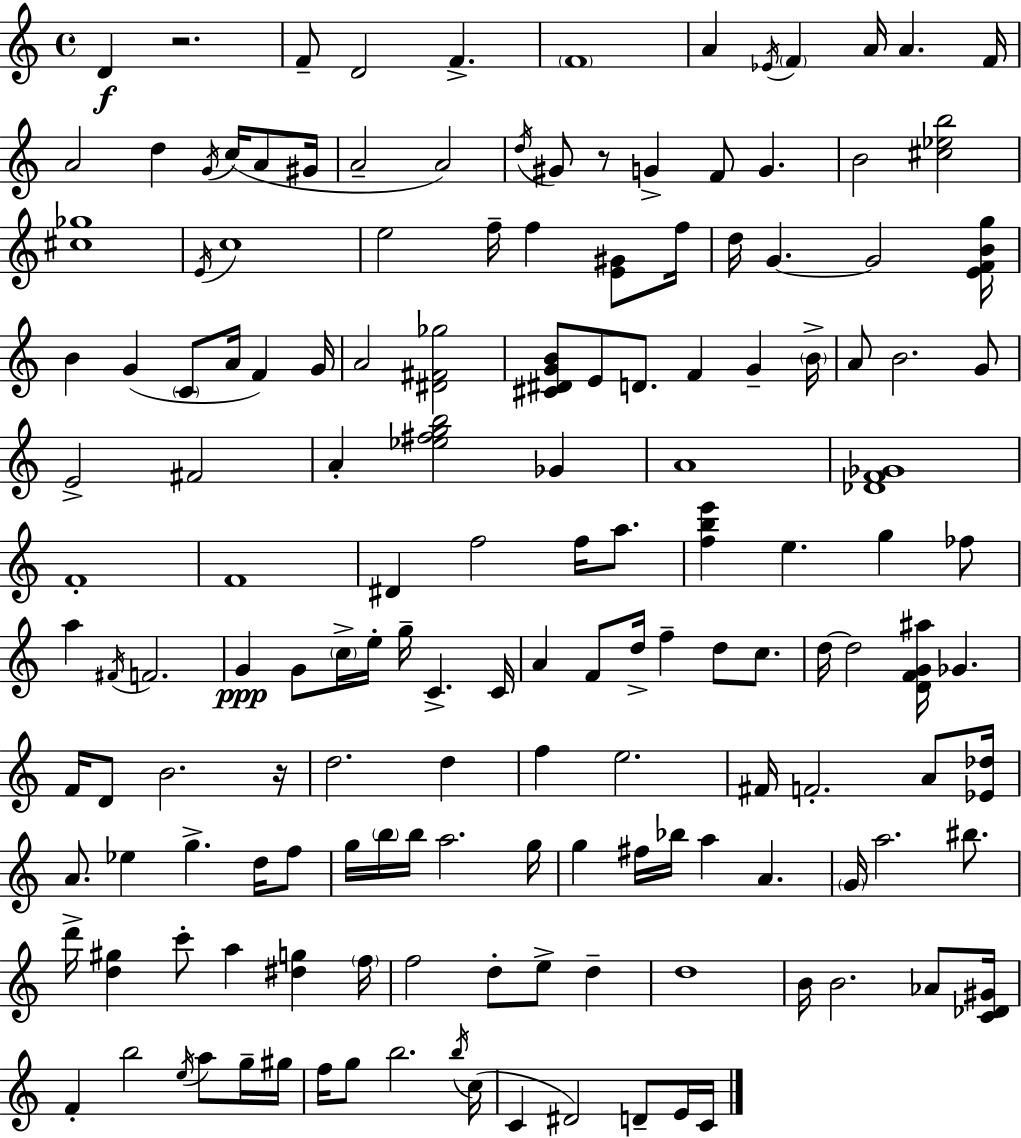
{
  \clef treble
  \time 4/4
  \defaultTimeSignature
  \key a \minor
  d'4\f r2. | f'8-- d'2 f'4.-> | \parenthesize f'1 | a'4 \acciaccatura { ees'16 } \parenthesize f'4 a'16 a'4. f'16 | \break a'2 d''4 \acciaccatura { g'16 } c''16( a'8 gis'16 | a'2-- a'2) | \acciaccatura { d''16 } gis'8 r8 g'4-> f'8 g'4. | b'2 <cis'' ees'' b''>2 | \break <cis'' ges''>1 | \acciaccatura { e'16 } c''1 | e''2 f''16-- f''4 <e' gis'>8 f''16 | d''16 g'4.~ g'2 <e' f' b' g''>16 | \break b'4 g'4( \parenthesize c'8 a'16 f'4) g'16 | a'2 <dis' fis' ges''>2 | <cis' dis' g' b'>8 e'8 d'8. f'4 g'4-- \parenthesize b'16-> | a'8 b'2. g'8 | \break e'2-> fis'2 | a'4-. <ees'' fis'' g'' b''>2 ges'4 | a'1 | <des' f' ges'>1 | \break f'1-. | f'1 | dis'4 f''2 f''16 a''8. | <f'' b'' e'''>4 e''4. g''4 fes''8 | \break a''4 \acciaccatura { fis'16 } f'2. | g'4\ppp g'8 \parenthesize c''16-> e''16-. g''16-- c'4.-> c'16 | a'4 f'8 d''16-> f''4-- d''8 c''8. | d''16~ d''2 <d' f' g' ais''>16 ges'4. | \break f'16 d'8 b'2. r16 | d''2. d''4 | f''4 e''2. | fis'16 f'2.-. a'8 <ees' des''>16 | \break a'8. ees''4 g''4.-> d''16 f''8 | g''16 \parenthesize b''16 b''16 a''2. g''16 | g''4 fis''16 bes''16 a''4 a'4. | \parenthesize g'16 a''2. bis''8. | \break d'''16-> <d'' gis''>4 c'''8-. a''4 <dis'' g''>4 \parenthesize f''16 | f''2 d''8-. e''8-> d''4-- | d''1 | b'16 b'2. aes'8 <c' des' gis'>16 | \break f'4-. b''2 \acciaccatura { e''16 } a''8 g''16-- gis''16 | f''16 g''8 b''2. \acciaccatura { b''16 }( c''16 | c'4 dis'2) d'8-- e'16 c'16 | \bar "|."
}